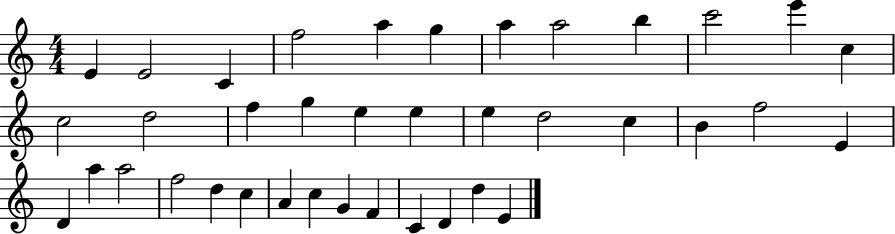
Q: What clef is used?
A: treble